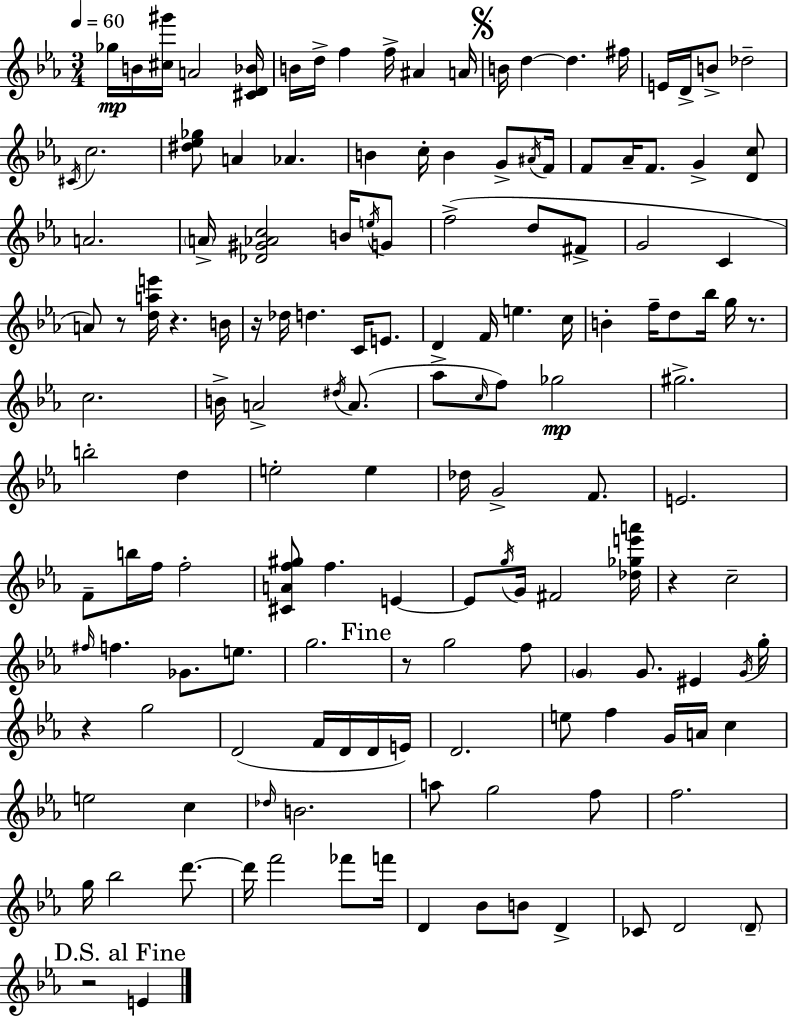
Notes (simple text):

Gb5/s B4/s [C#5,G#6]/s A4/h [C#4,D4,Bb4]/s B4/s D5/s F5/q F5/s A#4/q A4/s B4/s D5/q D5/q. F#5/s E4/s D4/s B4/e Db5/h {C#4/s} C5/h. [D#5,Eb5,Gb5]/e A4/q Ab4/q. B4/q C5/s B4/q G4/e {A#4/s} F4/s F4/e Ab4/s F4/e. G4/q [D4,C5]/e A4/h. A4/s [Db4,G#4,Ab4,C5]/h B4/s {E5/s} G4/e F5/h D5/e F#4/e G4/h C4/q A4/e R/e [D5,A5,E6]/s R/q. B4/s R/s Db5/s D5/q. C4/s E4/e. D4/q F4/s E5/q. C5/s B4/q F5/s D5/e Bb5/s G5/s R/e. C5/h. B4/s A4/h {D#5/s} A4/e. Ab5/e {C5/s} F5/e Gb5/h G#5/h. B5/h D5/q E5/h E5/q Db5/s G4/h F4/e. E4/h. F4/e B5/s F5/s F5/h [C#4,A4,F5,G#5]/e F5/q. E4/q E4/e {G5/s} G4/s F#4/h [Db5,Gb5,E6,A6]/s R/q C5/h {F#5/s} F5/q. Gb4/e. E5/e. G5/h. R/e G5/h F5/e G4/q G4/e. E#4/q {G4/s} G5/s R/q G5/h D4/h F4/s D4/s D4/s E4/s D4/h. E5/e F5/q G4/s A4/s C5/q E5/h C5/q {Db5/s} B4/h. A5/e G5/h F5/e F5/h. G5/s Bb5/h D6/e. D6/s F6/h Fb6/e F6/s D4/q Bb4/e B4/e D4/q Cb4/e D4/h D4/e R/h E4/q